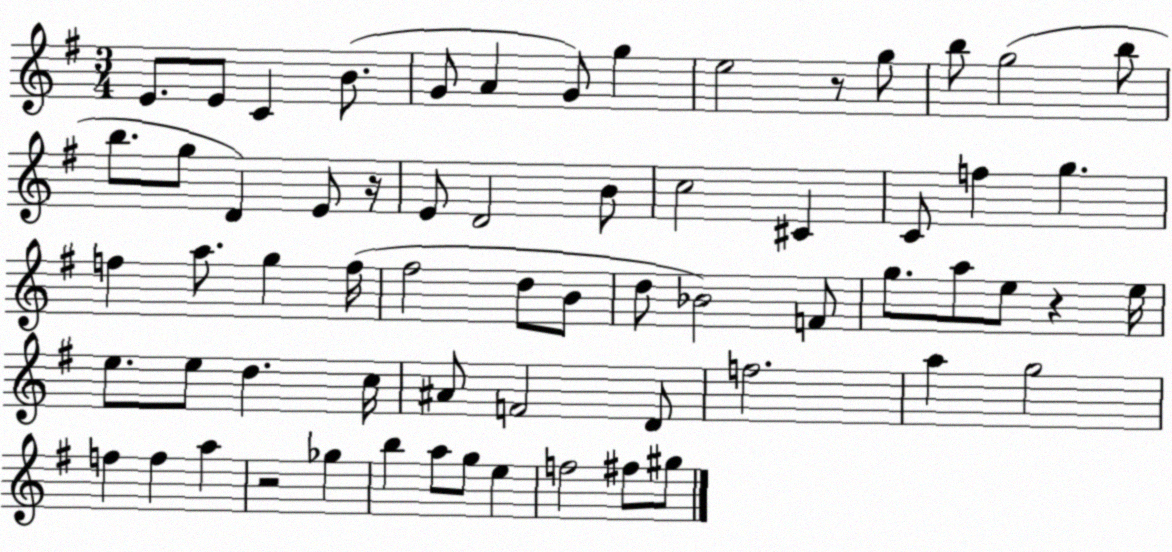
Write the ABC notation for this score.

X:1
T:
M:3/4
L:1/8
K:G
E3/2 E C2 (B3/2 | G A2 G) g2 | e4 z g | b (g4 b |
b3/2 g D2) E z/2 | E D4 B | c4 ^C2 | C =f2 g3 |
=f2 a3/2 g2 (=f/2 | f4 d B | d _B4) =F | g3/2 a e z2 e/2 |
e3/2 e d3 c/2 | ^A =F4 D | =f6 | a2 g4 |
=f2 =f2 a2 | z4 _g2 | b2 a g e2 | =f4 ^f ^g |]